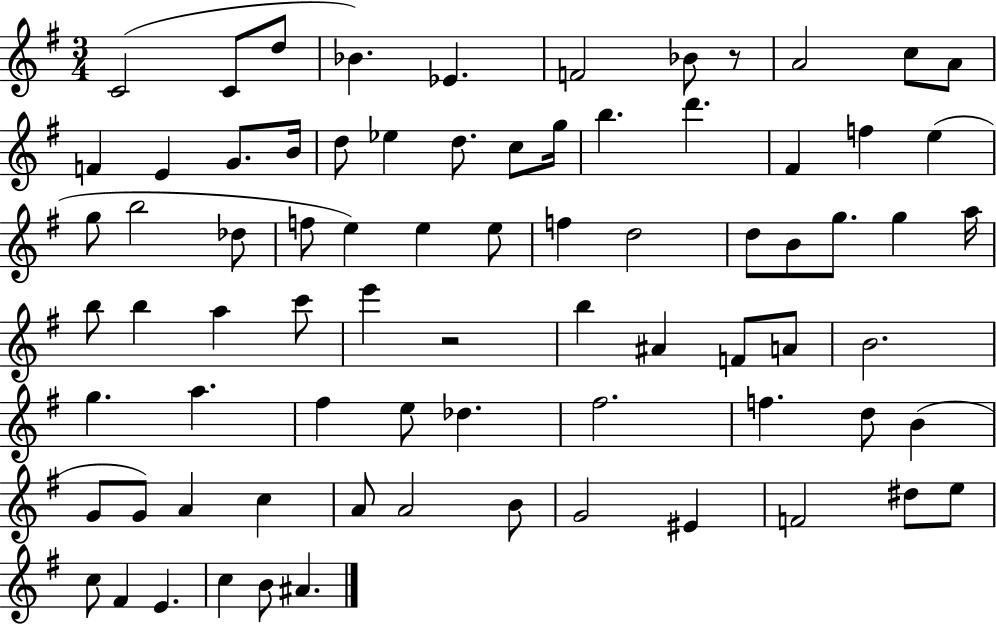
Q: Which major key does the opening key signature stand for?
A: G major